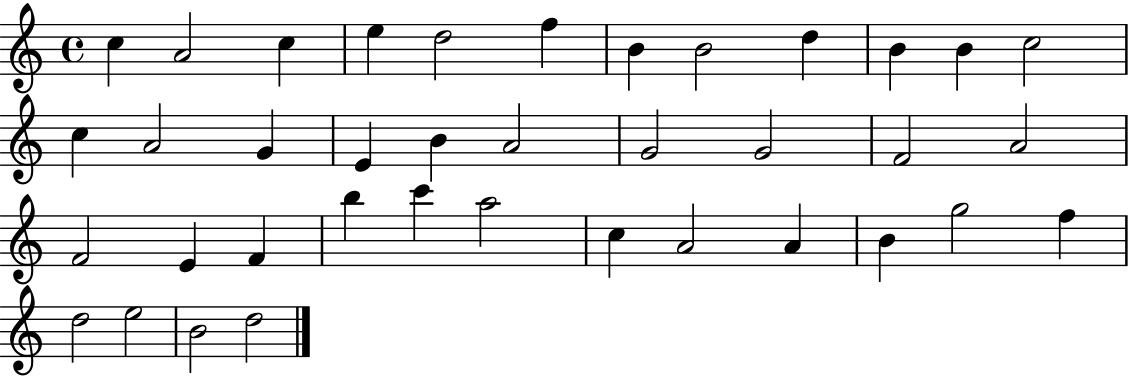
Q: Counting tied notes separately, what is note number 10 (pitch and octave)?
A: B4